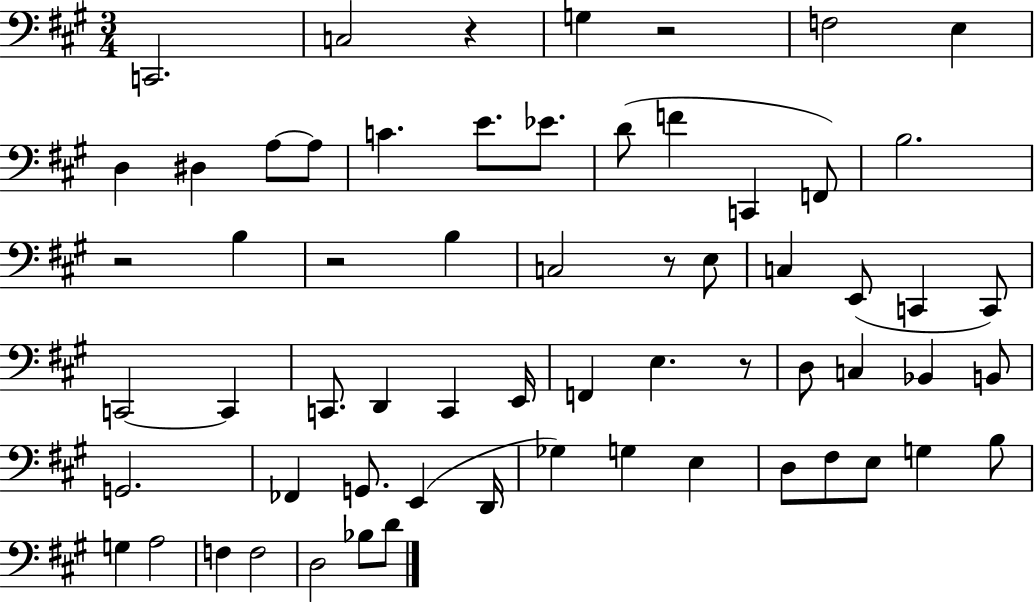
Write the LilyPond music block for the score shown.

{
  \clef bass
  \numericTimeSignature
  \time 3/4
  \key a \major
  c,2. | c2 r4 | g4 r2 | f2 e4 | \break d4 dis4 a8~ a8 | c'4. e'8. ees'8. | d'8( f'4 c,4 f,8) | b2. | \break r2 b4 | r2 b4 | c2 r8 e8 | c4 e,8( c,4 c,8) | \break c,2~ c,4 | c,8. d,4 c,4 e,16 | f,4 e4. r8 | d8 c4 bes,4 b,8 | \break g,2. | fes,4 g,8. e,4( d,16 | ges4) g4 e4 | d8 fis8 e8 g4 b8 | \break g4 a2 | f4 f2 | d2 bes8 d'8 | \bar "|."
}